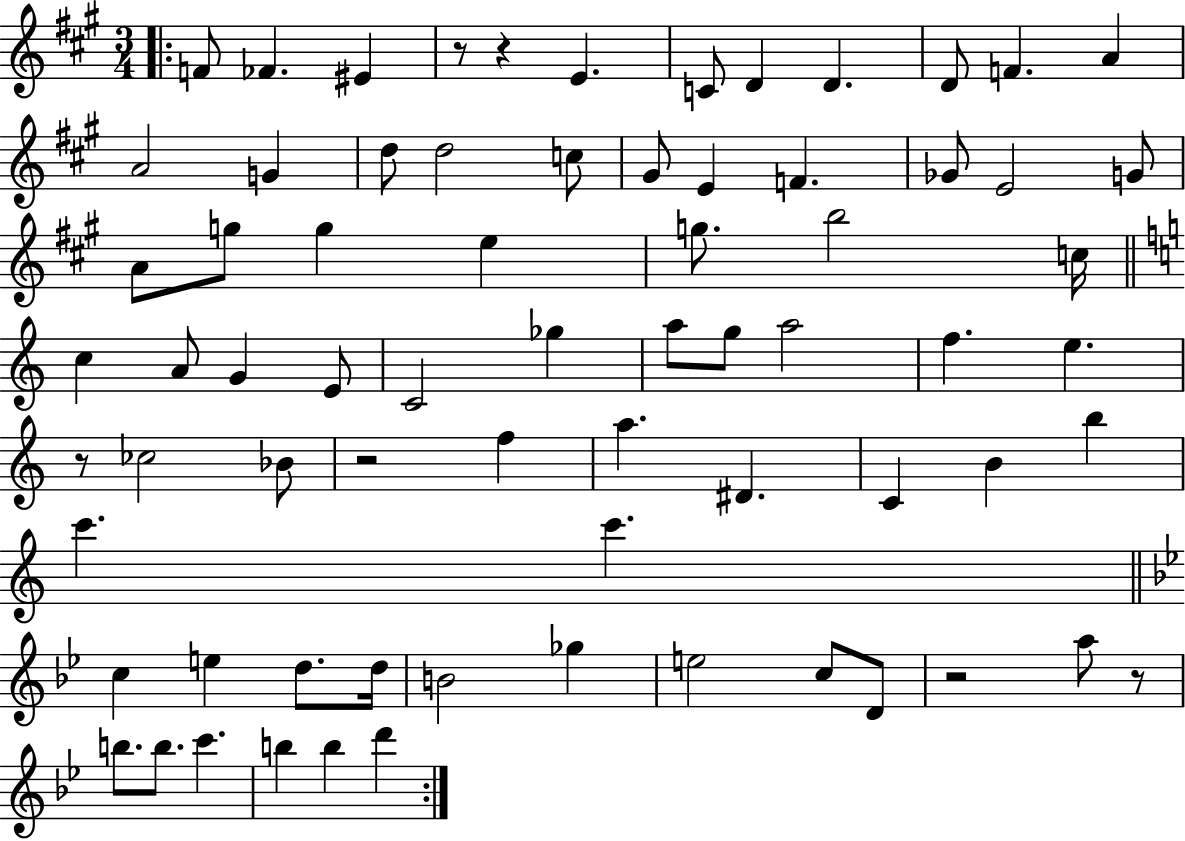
X:1
T:
M:3/4
L:1/8
K:A
|: =F _F3 ^E2 | z z2 E3 | =C D2 D3 | D =F3 A2 |
A4 =G2 | d d4 =c | G E2 =F3 | _G E4 =G |
A =g =g2 e2 | =g3/2 b4 =c/2 ||
K:Am
c2 A G2 E | C4 _g2 | a g a4 | f3 e3 |
z _c4 _B | z4 f2 | a3 ^D3 | C2 B2 b2 |
c'3 c'3 ||
K:Bb
c2 =e2 d3/2 d/2 | =B4 _g2 | =e4 c D | z4 a z |
=b3/2 =b3/2 c'3 | =b2 =b2 d'2 :|